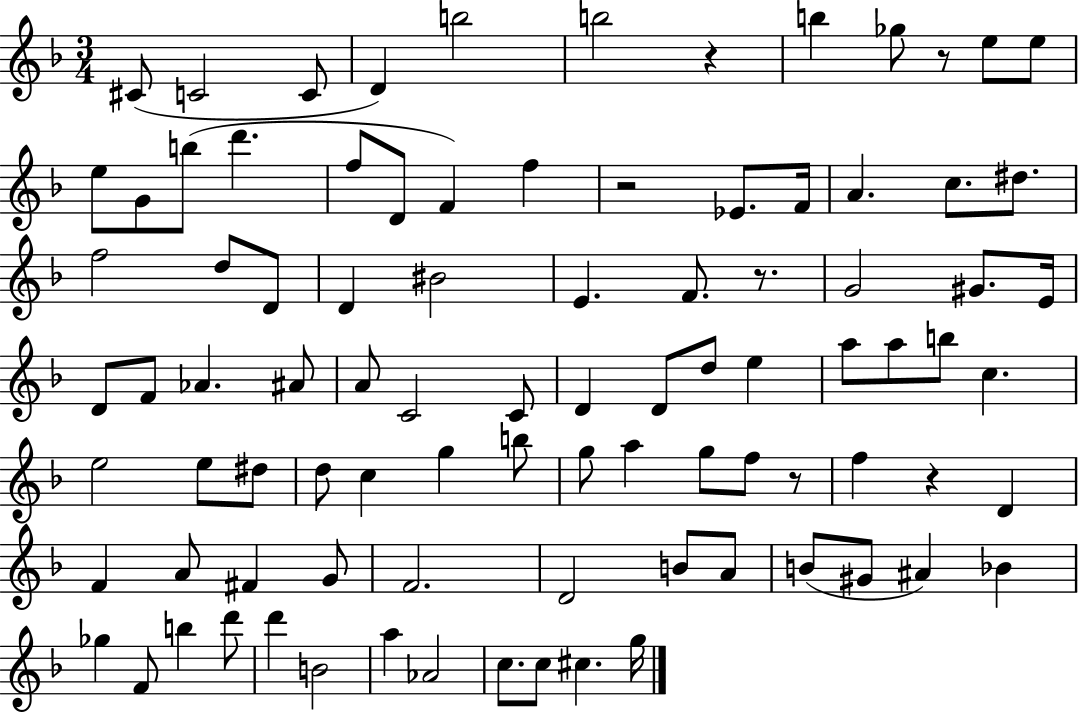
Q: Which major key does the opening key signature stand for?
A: F major